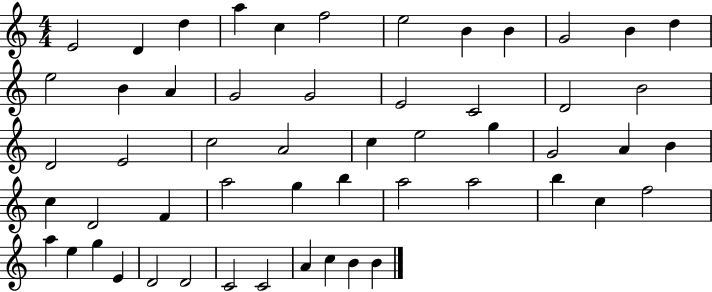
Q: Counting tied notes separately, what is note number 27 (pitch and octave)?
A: E5